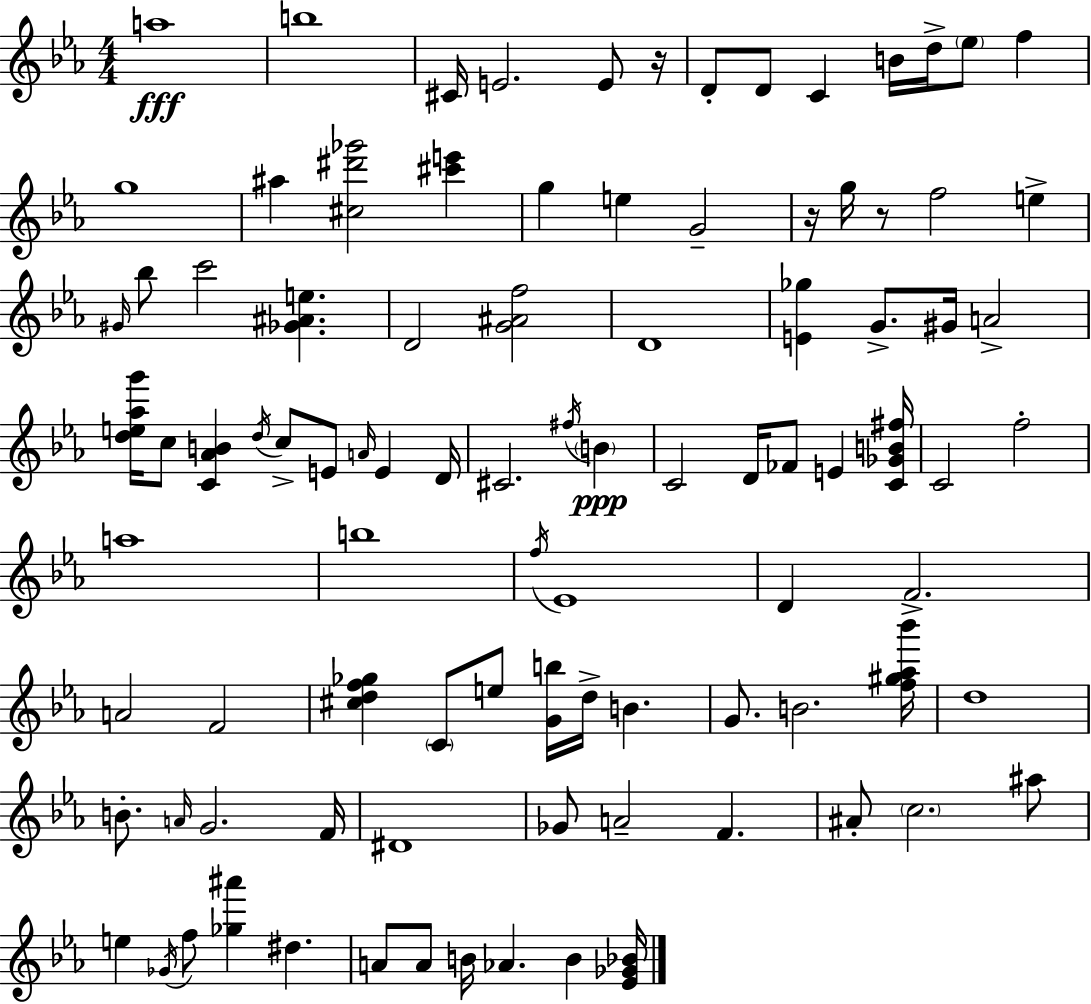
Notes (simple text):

A5/w B5/w C#4/s E4/h. E4/e R/s D4/e D4/e C4/q B4/s D5/s Eb5/e F5/q G5/w A#5/q [C#5,D#6,Gb6]/h [C#6,E6]/q G5/q E5/q G4/h R/s G5/s R/e F5/h E5/q {G#4/s} Bb5/e C6/h [Gb4,A#4,E5]/q. D4/h [G4,A#4,F5]/h D4/w [E4,Gb5]/q G4/e. G#4/s A4/h [D5,E5,Ab5,G6]/s C5/e [C4,Ab4,B4]/q {D5/s} C5/e E4/e {A4/s} E4/q D4/s C#4/h. {F#5/s} B4/q C4/h D4/s Fb4/e E4/q [C4,Gb4,B4,F#5]/s C4/h F5/h A5/w B5/w {F5/s} Eb4/w D4/q F4/h. A4/h F4/h [C#5,D5,F5,Gb5]/q C4/e E5/e [G4,B5]/s D5/s B4/q. G4/e. B4/h. [F5,G#5,Ab5,Bb6]/s D5/w B4/e. {A4/s} G4/h. F4/s D#4/w Gb4/e A4/h F4/q. A#4/e C5/h. A#5/e E5/q {Gb4/s} F5/e [Gb5,A#6]/q D#5/q. A4/e A4/e B4/s Ab4/q. B4/q [Eb4,Gb4,Bb4]/s